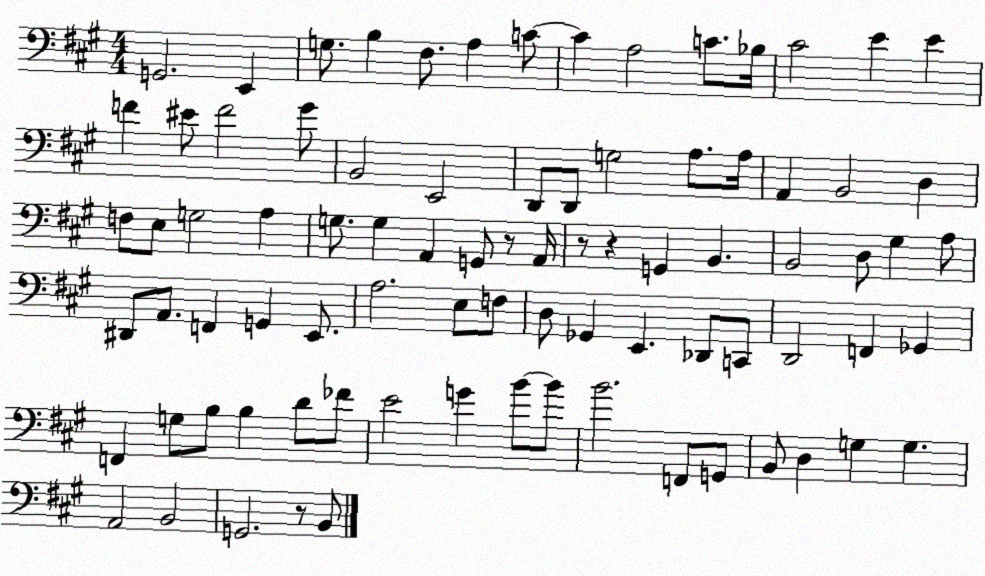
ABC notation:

X:1
T:
M:4/4
L:1/8
K:A clef=bass
=G,,6 E,,2 | =G,3/2 B,2 F,3/2 A,2 =C- | =C2 A,4 =C3/2 _B,/2 | C4 E2 E2 |
=F2 ^E =F4 G | B,,4 E,,4 | D,, D,, =G,4 A,3/2 A,/2 | A,,2 B,,4 D,2 |
=F, E, =G,4 A,2 | =G,3/2 =G,2 A,,2 =G,, z A,,/2 | z z2 =G,,2 B,,3 | B,,4 D, G,2 A, |
^D,, A,,3/2 =F,,2 =G,,2 E,,3/2 | A,6 E, =F, | D, _G,,2 E,,3 _D,, =C,, | D,,4 =F,,2 _G,,2 |
=F,,2 =G, B, B,2 D _F | E4 =G2 B- B | B6 =F,, =G,, | B,, D,2 =G,2 =G,3 |
A,,4 B,,4 | =G,,6 z B,, |]